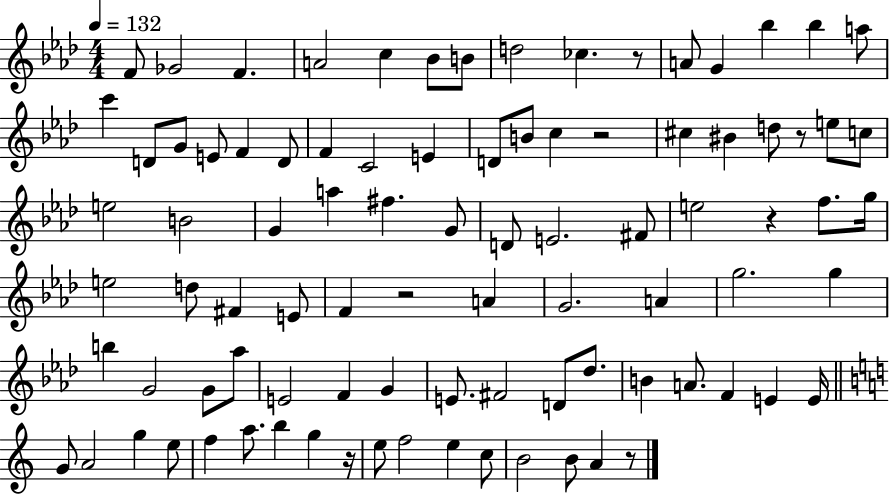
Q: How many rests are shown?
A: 7